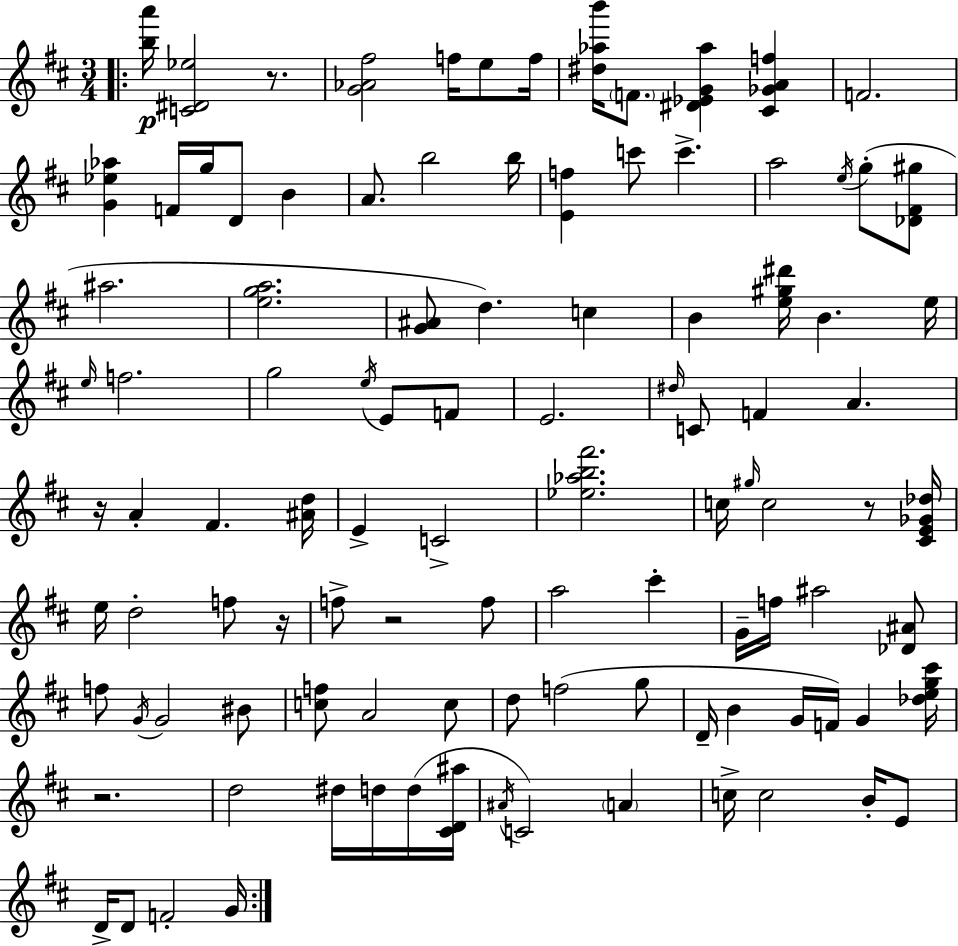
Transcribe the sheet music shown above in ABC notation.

X:1
T:
M:3/4
L:1/8
K:D
|: !p![ba']/2 [=C^D_e]4 z3/2 | [G_Af]4 =f/2 e =f/2 | [^d_ab']/2 =F3/2 [^D_EG_a]2 [C_G=A=f]2 | =F6 |
[G_e_a]2 =F/2 g/2 D B2 | A3/2 b4 b/2 | [E=f]2 =c' !accent!=c'3 | a4 {/e/2} (.g [_DF^g] |
^a6 | [ega]6 | [G^A] d3) =c2 | B2 [e^g^d']/2 B3 e/2 |
{e/2} =f6 | g4 {/e/2} E =F | E6 | {^d/2} =C =F2 A3 |
z/2 .A2 F3 [^Ad]/2 | !accent!E2 !accent!=C4 | [_e_abf']6 | =c/2 {^g/2} =c4 z [^CE_G_d]/2 |
e/2 .d4 =f z/2 | !accent!=f z4 =f | a4 .c'2 | !tenuto!G/2 =f/2 ^a4 [_D^A] |
=f {/G/2} G4 ^B | [=c=f] A4 =c | d (=f4 g | !tenuto!D/2 B2 G/2 =F/2) G2 [_degc']/2 |
z6 | d4 ^d/2 =d/2 (=d/2 [C=D^a]/2 | {/^A/2} =C4) =A2 | !accent!=c/2 =c4 .B/2 E |
!accent!D/2 D .=F4 G/2 :|